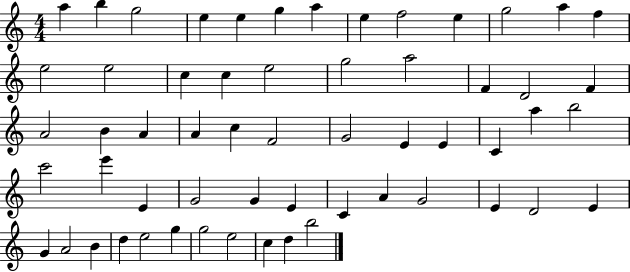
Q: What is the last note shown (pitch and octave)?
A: B5